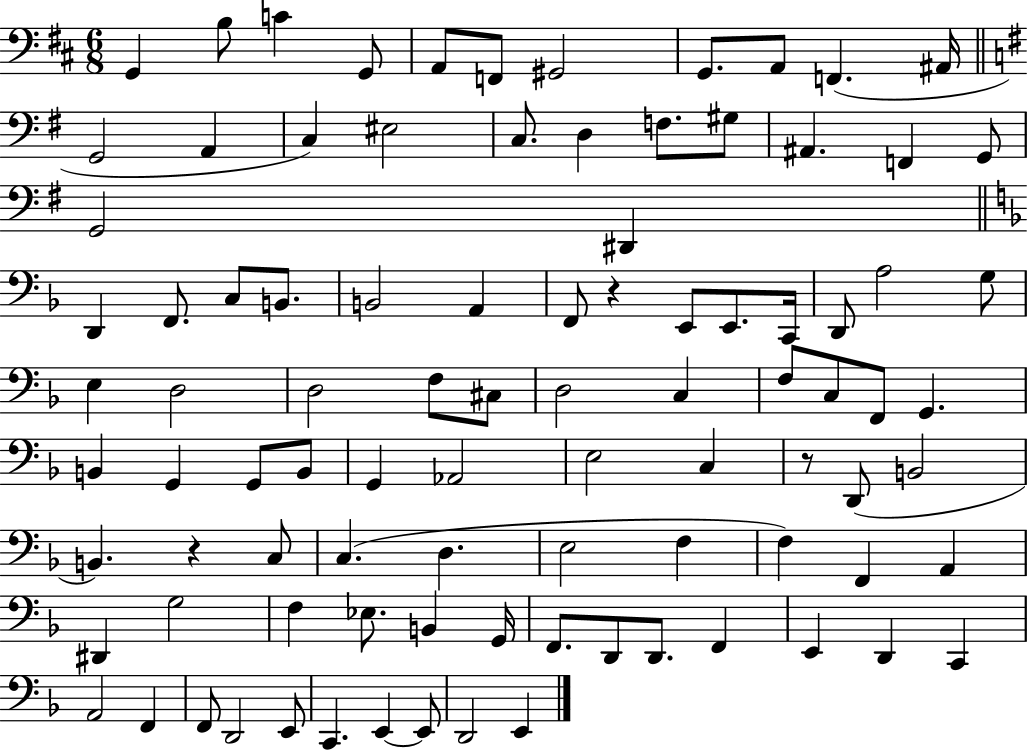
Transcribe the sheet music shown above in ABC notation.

X:1
T:
M:6/8
L:1/8
K:D clef=bass
G,,2 B, =C2 G,, | A,, =F,, ^G,,4 | G,,3/2 A,, (=F,,3 ^A,,/2 ||
K:G clef=bass
G,,4 A,,2 | C,2) ^E,4 | C,3/2 D,2 =F,3/2 ^G, | ^A,,3 =F,,2 G,, |
G,,4 ^D,,2 ||
K:Dm clef=bass
D,,2 F,,3/2 C, =B,,3/2 | =B,,4 A,,2 | F,, z2 E,, E,,3/2 C,,/2 | D,, A,4 G, |
E,2 D,4 | D,4 F, ^C, | D,4 C,2 | F, C, F,, G,,3 |
=B,,2 G,,2 G,, =B,, | G,,2 _A,,4 | E,4 C,2 | z (D,, =B,,4 |
=B,,3) z2 C, | (C,3 D,3 | E,4 F,2 | F,2) F,,2 A,,2 |
^D,,2 G,4 | F,2 _E,3/2 =B,,2 G,,/2 | F,,3/2 D,, D,,3/2 F,,2 | E,,2 D,,2 C,,2 |
A,,4 F,,2 | F,, D,,4 E,, | C,,3 E,,2- E,, | D,,4 E,,2 |]